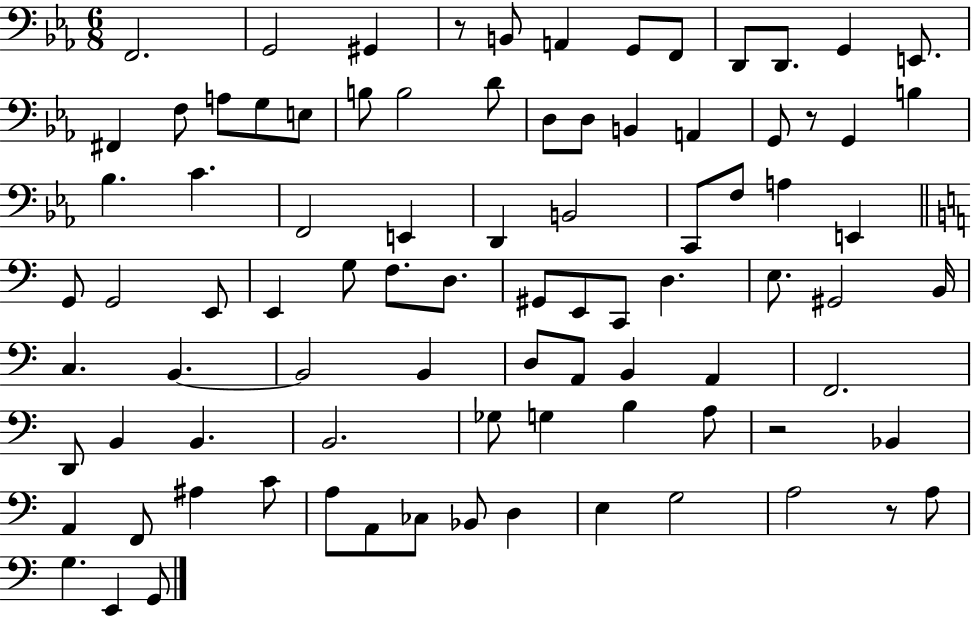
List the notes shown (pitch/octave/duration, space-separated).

F2/h. G2/h G#2/q R/e B2/e A2/q G2/e F2/e D2/e D2/e. G2/q E2/e. F#2/q F3/e A3/e G3/e E3/e B3/e B3/h D4/e D3/e D3/e B2/q A2/q G2/e R/e G2/q B3/q Bb3/q. C4/q. F2/h E2/q D2/q B2/h C2/e F3/e A3/q E2/q G2/e G2/h E2/e E2/q G3/e F3/e. D3/e. G#2/e E2/e C2/e D3/q. E3/e. G#2/h B2/s C3/q. B2/q. B2/h B2/q D3/e A2/e B2/q A2/q F2/h. D2/e B2/q B2/q. B2/h. Gb3/e G3/q B3/q A3/e R/h Bb2/q A2/q F2/e A#3/q C4/e A3/e A2/e Cb3/e Bb2/e D3/q E3/q G3/h A3/h R/e A3/e G3/q. E2/q G2/e